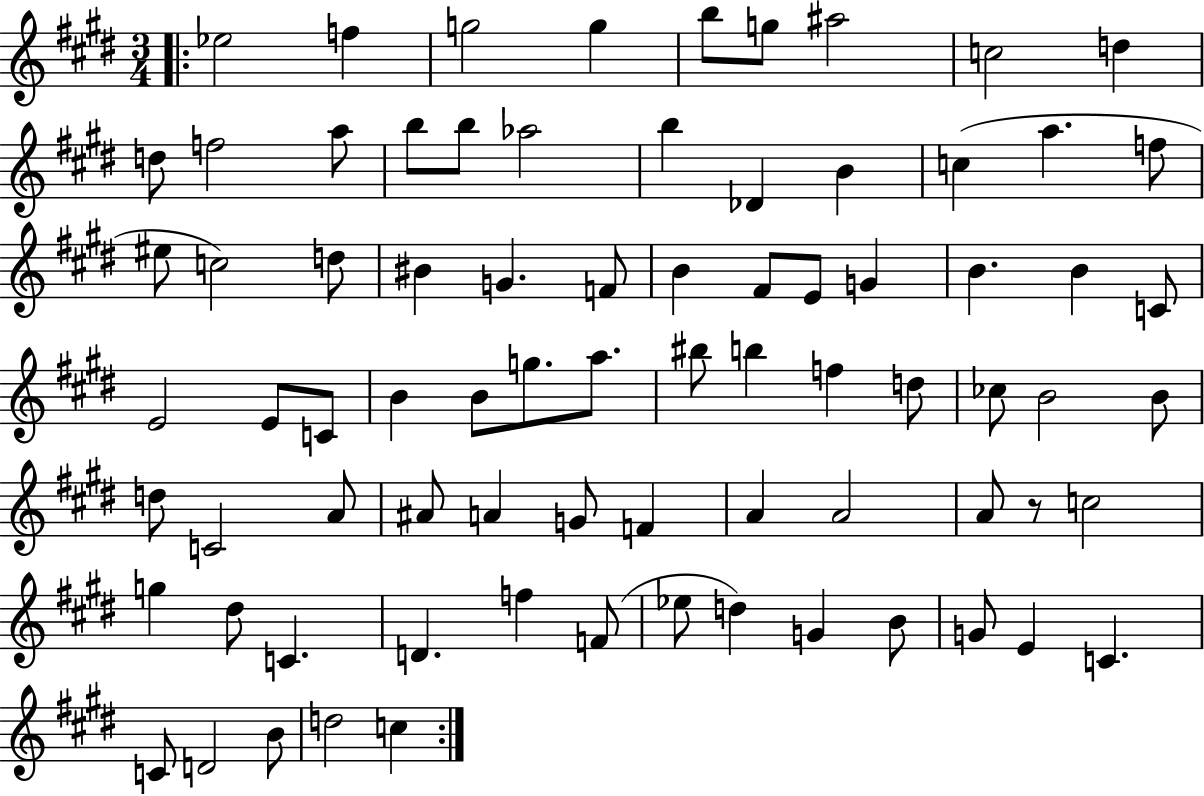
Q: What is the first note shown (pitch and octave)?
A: Eb5